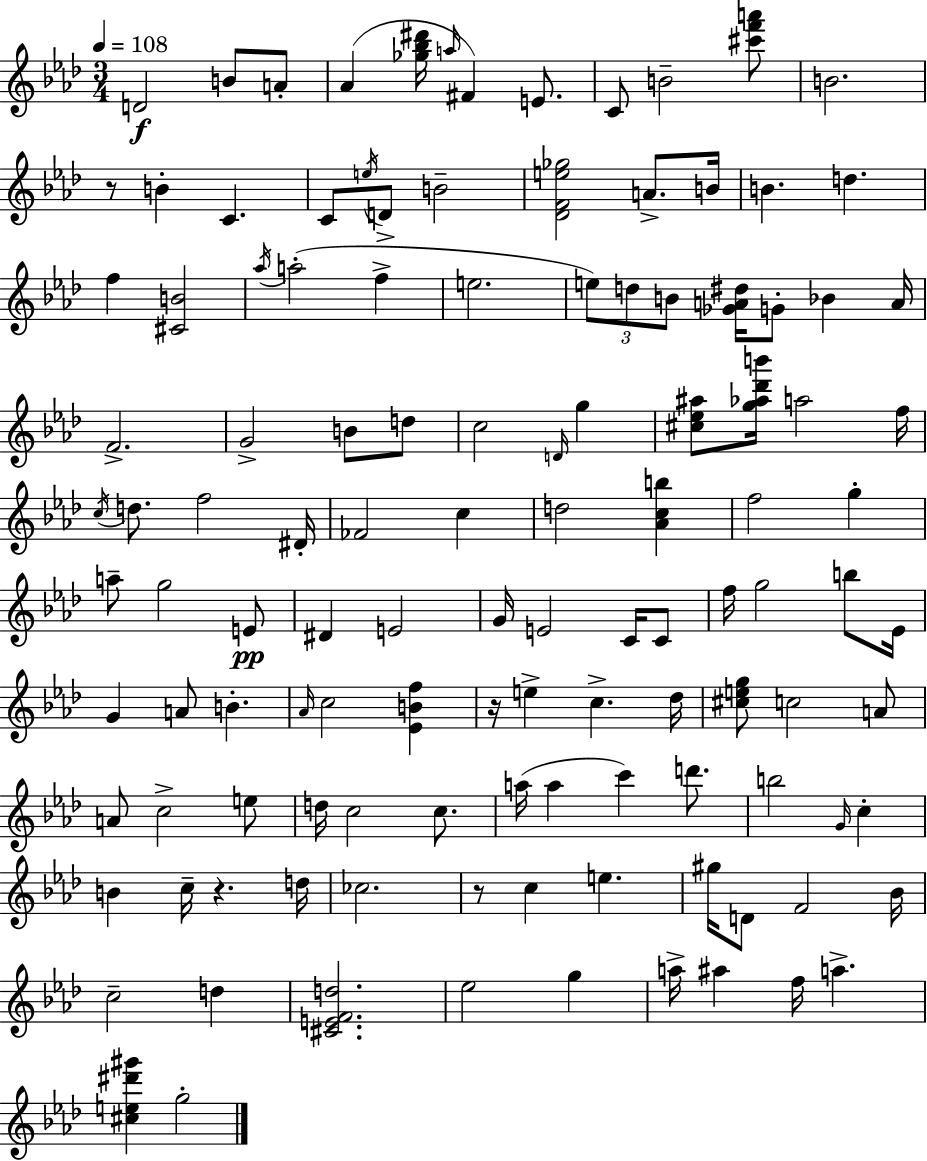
{
  \clef treble
  \numericTimeSignature
  \time 3/4
  \key aes \major
  \tempo 4 = 108
  d'2\f b'8 a'8-. | aes'4( <ges'' bes'' dis'''>16 \grace { a''16 } fis'4) e'8. | c'8 b'2-- <cis''' f''' a'''>8 | b'2. | \break r8 b'4-. c'4. | c'8 \acciaccatura { e''16 } d'8-> b'2-- | <des' f' e'' ges''>2 a'8.-> b'16 | b'4. d''4. | \break f''4 <cis' b'>2 | \acciaccatura { aes''16 }( a''2-. f''4-> | e''2. | \tuplet 3/2 { e''8) d''8 b'8 } <ges' a' dis''>16 g'8-. bes'4 a'16 | \break f'2.-> | g'2-> b'8 d''8 | c''2 \grace { d'16 } g''4 | <cis'' ees'' ais''>8 <g'' aes'' des''' b'''>16 a''2 f''16 | \break \acciaccatura { c''16 } d''8. f''2 dis'16-. | fes'2 c''4 | d''2 <aes' c'' b''>4 | f''2 g''4-. | \break a''8-- g''2 e'8\pp | dis'4 e'2 | g'16 e'2 c'16 c'8 | f''16 g''2 b''8 ees'16 | \break g'4 a'8 b'4.-. | \grace { aes'16 } c''2 <ees' b' f''>4 | r16 e''4-> c''4.-> des''16 | <cis'' e'' g''>8 c''2 a'8 | \break a'8 c''2-> e''8 | d''16 c''2 c''8. | a''16( a''4 c'''4) d'''8. | b''2 \grace { g'16 } c''4-. | \break b'4 c''16-- r4. d''16 | ces''2. | r8 c''4 e''4. | gis''16 d'8 f'2 bes'16 | \break c''2-- d''4 | <cis' e' f' d''>2. | ees''2 g''4 | a''16-> ais''4 f''16 a''4.-> | \break <cis'' e'' dis''' gis'''>4 g''2-. | \bar "|."
}